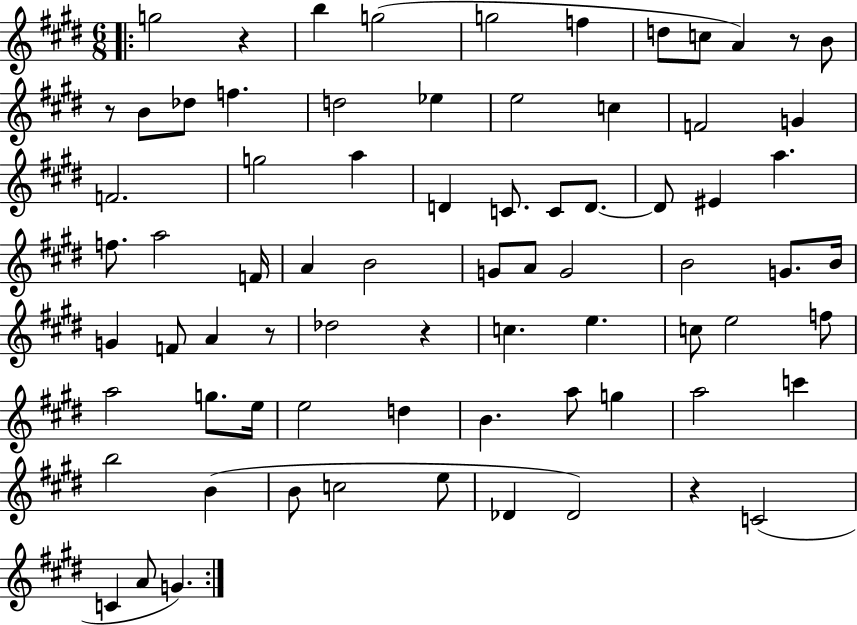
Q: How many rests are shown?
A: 6